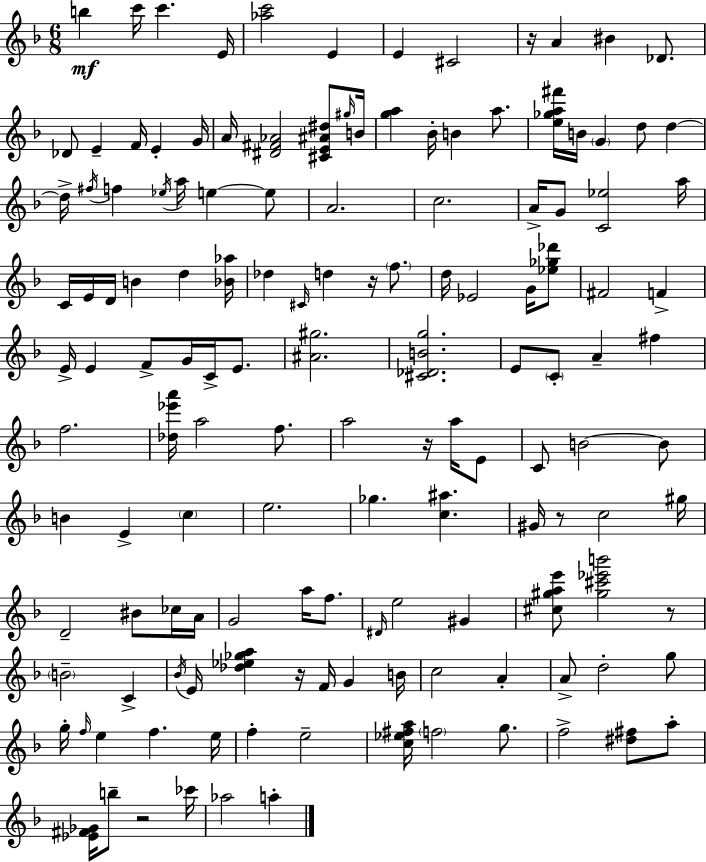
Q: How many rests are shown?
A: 7